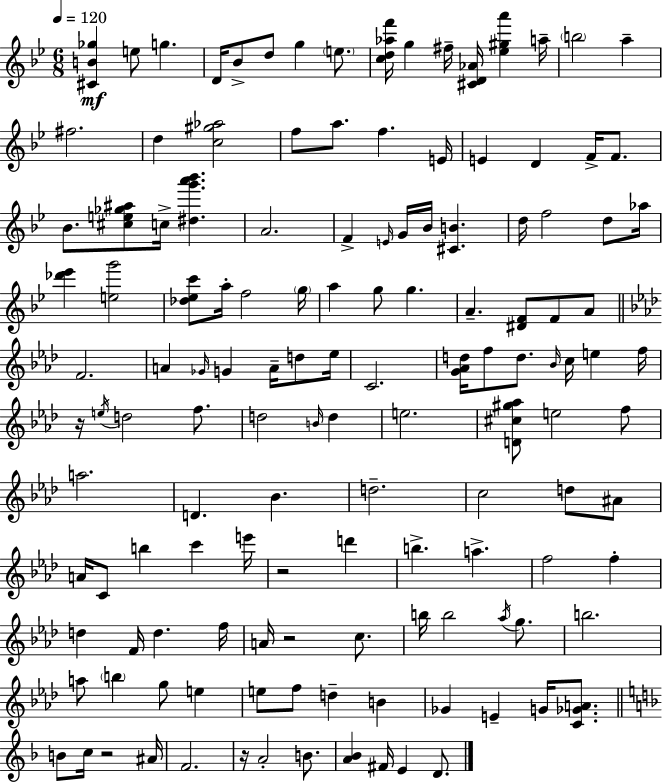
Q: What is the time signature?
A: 6/8